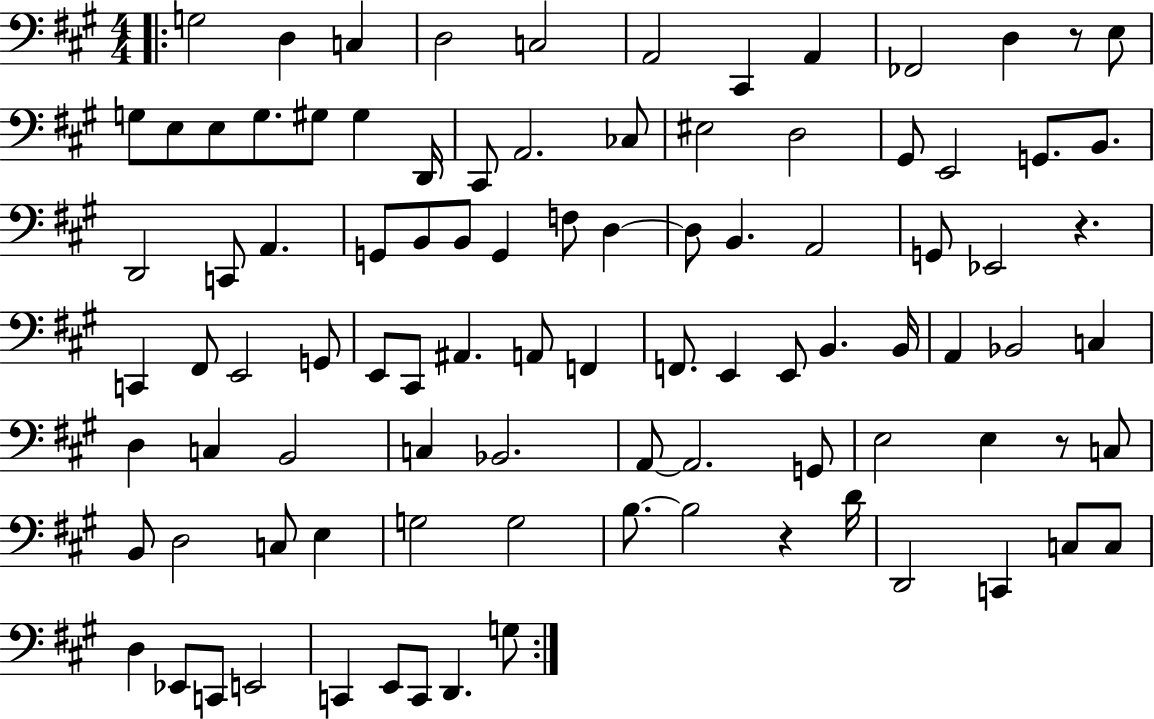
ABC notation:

X:1
T:
M:4/4
L:1/8
K:A clef=bass
|: =G,4 D,2 =C,2 | D,4 =C,4 | A,,4 C,,2 A,,2 | _F,,4 D,2 z E, |
=G, E, E, =G,3/2 ^G, ^G,2 D,,/2 | C,, A,,6 _C, | ^E,4 D,4 | G,, E,,4 =G,,3/2 B,,3/2 |
D,,4 =C,, A,,3 | =G,, B,, B,, =G,,2 =F, D,2- | D, B,,3 A,,4 | =G,, _E,,4 z3 |
=C,,2 F,, E,,4 =G,, | E,, C,, ^A,,3 =A,, =F,,2 | =F,,3/2 E,,2 E,, B,,3 B,,/2 | A,,2 _B,,4 =C,2 |
D,2 =C,2 B,,4 | =C,2 _B,,6 | A,,- A,,6 =G,, | E,4 E,2 z =C, |
B,, D,4 =C, E,2 | =G,4 =G,4 | B,3/2- B,4 z2 D/2 | D,,4 =C,,2 =C, =C, |
D,2 _E,, =C,, =E,,4 | =C,,2 E,, =C,, D,,3 =G, :|